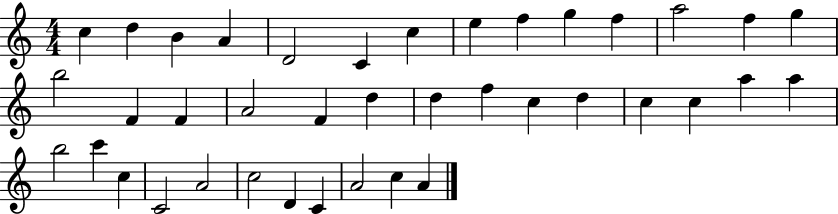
C5/q D5/q B4/q A4/q D4/h C4/q C5/q E5/q F5/q G5/q F5/q A5/h F5/q G5/q B5/h F4/q F4/q A4/h F4/q D5/q D5/q F5/q C5/q D5/q C5/q C5/q A5/q A5/q B5/h C6/q C5/q C4/h A4/h C5/h D4/q C4/q A4/h C5/q A4/q